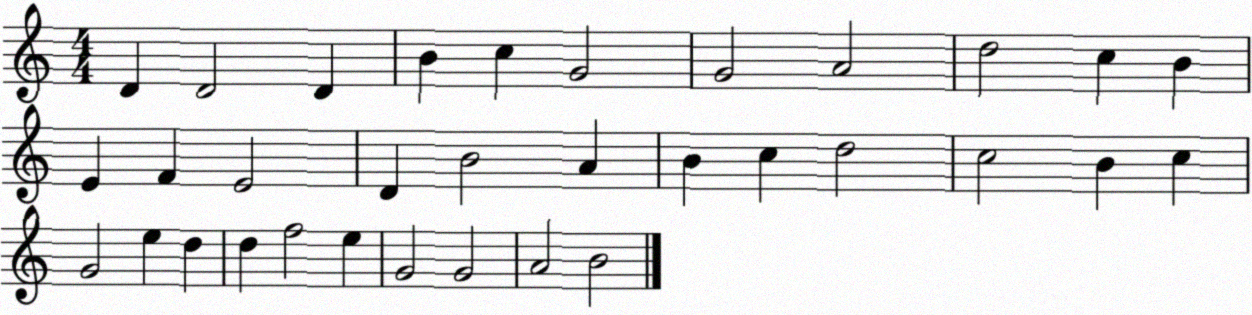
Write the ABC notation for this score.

X:1
T:
M:4/4
L:1/8
K:C
D2 D4 D2 | B2 c2 G4 | G4 A4 | d4 c2 B2 |
E2 F2 E4 | D2 B4 A2 | B2 c2 d4 | c4 B2 c2 |
G4 e2 d2 | d2 f4 e2 | G4 G4 | A4 B4 |]